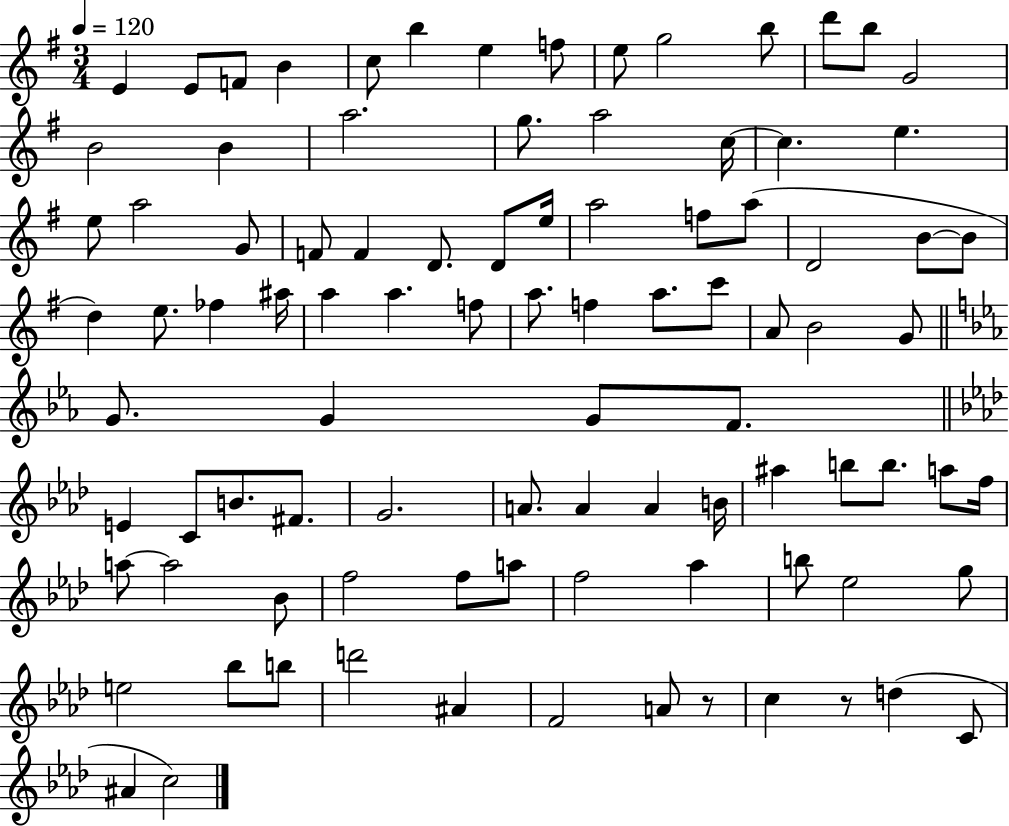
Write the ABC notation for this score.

X:1
T:
M:3/4
L:1/8
Q:1/4=120
K:G
E2 E =F B2 | c b2 e2 =f | e g4 b | d' b G4 |
B4 B2 | a6 | g3/2 a4 c/2- | c3 e3 |
e a4 G | =F =F2 D3/2 D e/2 | a4 =f (a | D4 B- B |
d2) e3/2 _f2 ^a/2 | a2 a3 =f | a3/2 =f2 a3/2 c' | A B4 G ||
K:Eb
G3/2 G2 G F3/2 ||
K:Ab
=E2 C =B3/2 ^F3/2 | G6 | =A3/2 =A2 =A2 =B/2 | ^a2 =b =b3/2 =a f/2 |
=a- =a4 B | f4 f =a | f4 a2 | =b e4 g |
=e4 b =b | =d'4 ^A2 | F4 =A z | c2 z (=d2 C |
^A2 c4) |]